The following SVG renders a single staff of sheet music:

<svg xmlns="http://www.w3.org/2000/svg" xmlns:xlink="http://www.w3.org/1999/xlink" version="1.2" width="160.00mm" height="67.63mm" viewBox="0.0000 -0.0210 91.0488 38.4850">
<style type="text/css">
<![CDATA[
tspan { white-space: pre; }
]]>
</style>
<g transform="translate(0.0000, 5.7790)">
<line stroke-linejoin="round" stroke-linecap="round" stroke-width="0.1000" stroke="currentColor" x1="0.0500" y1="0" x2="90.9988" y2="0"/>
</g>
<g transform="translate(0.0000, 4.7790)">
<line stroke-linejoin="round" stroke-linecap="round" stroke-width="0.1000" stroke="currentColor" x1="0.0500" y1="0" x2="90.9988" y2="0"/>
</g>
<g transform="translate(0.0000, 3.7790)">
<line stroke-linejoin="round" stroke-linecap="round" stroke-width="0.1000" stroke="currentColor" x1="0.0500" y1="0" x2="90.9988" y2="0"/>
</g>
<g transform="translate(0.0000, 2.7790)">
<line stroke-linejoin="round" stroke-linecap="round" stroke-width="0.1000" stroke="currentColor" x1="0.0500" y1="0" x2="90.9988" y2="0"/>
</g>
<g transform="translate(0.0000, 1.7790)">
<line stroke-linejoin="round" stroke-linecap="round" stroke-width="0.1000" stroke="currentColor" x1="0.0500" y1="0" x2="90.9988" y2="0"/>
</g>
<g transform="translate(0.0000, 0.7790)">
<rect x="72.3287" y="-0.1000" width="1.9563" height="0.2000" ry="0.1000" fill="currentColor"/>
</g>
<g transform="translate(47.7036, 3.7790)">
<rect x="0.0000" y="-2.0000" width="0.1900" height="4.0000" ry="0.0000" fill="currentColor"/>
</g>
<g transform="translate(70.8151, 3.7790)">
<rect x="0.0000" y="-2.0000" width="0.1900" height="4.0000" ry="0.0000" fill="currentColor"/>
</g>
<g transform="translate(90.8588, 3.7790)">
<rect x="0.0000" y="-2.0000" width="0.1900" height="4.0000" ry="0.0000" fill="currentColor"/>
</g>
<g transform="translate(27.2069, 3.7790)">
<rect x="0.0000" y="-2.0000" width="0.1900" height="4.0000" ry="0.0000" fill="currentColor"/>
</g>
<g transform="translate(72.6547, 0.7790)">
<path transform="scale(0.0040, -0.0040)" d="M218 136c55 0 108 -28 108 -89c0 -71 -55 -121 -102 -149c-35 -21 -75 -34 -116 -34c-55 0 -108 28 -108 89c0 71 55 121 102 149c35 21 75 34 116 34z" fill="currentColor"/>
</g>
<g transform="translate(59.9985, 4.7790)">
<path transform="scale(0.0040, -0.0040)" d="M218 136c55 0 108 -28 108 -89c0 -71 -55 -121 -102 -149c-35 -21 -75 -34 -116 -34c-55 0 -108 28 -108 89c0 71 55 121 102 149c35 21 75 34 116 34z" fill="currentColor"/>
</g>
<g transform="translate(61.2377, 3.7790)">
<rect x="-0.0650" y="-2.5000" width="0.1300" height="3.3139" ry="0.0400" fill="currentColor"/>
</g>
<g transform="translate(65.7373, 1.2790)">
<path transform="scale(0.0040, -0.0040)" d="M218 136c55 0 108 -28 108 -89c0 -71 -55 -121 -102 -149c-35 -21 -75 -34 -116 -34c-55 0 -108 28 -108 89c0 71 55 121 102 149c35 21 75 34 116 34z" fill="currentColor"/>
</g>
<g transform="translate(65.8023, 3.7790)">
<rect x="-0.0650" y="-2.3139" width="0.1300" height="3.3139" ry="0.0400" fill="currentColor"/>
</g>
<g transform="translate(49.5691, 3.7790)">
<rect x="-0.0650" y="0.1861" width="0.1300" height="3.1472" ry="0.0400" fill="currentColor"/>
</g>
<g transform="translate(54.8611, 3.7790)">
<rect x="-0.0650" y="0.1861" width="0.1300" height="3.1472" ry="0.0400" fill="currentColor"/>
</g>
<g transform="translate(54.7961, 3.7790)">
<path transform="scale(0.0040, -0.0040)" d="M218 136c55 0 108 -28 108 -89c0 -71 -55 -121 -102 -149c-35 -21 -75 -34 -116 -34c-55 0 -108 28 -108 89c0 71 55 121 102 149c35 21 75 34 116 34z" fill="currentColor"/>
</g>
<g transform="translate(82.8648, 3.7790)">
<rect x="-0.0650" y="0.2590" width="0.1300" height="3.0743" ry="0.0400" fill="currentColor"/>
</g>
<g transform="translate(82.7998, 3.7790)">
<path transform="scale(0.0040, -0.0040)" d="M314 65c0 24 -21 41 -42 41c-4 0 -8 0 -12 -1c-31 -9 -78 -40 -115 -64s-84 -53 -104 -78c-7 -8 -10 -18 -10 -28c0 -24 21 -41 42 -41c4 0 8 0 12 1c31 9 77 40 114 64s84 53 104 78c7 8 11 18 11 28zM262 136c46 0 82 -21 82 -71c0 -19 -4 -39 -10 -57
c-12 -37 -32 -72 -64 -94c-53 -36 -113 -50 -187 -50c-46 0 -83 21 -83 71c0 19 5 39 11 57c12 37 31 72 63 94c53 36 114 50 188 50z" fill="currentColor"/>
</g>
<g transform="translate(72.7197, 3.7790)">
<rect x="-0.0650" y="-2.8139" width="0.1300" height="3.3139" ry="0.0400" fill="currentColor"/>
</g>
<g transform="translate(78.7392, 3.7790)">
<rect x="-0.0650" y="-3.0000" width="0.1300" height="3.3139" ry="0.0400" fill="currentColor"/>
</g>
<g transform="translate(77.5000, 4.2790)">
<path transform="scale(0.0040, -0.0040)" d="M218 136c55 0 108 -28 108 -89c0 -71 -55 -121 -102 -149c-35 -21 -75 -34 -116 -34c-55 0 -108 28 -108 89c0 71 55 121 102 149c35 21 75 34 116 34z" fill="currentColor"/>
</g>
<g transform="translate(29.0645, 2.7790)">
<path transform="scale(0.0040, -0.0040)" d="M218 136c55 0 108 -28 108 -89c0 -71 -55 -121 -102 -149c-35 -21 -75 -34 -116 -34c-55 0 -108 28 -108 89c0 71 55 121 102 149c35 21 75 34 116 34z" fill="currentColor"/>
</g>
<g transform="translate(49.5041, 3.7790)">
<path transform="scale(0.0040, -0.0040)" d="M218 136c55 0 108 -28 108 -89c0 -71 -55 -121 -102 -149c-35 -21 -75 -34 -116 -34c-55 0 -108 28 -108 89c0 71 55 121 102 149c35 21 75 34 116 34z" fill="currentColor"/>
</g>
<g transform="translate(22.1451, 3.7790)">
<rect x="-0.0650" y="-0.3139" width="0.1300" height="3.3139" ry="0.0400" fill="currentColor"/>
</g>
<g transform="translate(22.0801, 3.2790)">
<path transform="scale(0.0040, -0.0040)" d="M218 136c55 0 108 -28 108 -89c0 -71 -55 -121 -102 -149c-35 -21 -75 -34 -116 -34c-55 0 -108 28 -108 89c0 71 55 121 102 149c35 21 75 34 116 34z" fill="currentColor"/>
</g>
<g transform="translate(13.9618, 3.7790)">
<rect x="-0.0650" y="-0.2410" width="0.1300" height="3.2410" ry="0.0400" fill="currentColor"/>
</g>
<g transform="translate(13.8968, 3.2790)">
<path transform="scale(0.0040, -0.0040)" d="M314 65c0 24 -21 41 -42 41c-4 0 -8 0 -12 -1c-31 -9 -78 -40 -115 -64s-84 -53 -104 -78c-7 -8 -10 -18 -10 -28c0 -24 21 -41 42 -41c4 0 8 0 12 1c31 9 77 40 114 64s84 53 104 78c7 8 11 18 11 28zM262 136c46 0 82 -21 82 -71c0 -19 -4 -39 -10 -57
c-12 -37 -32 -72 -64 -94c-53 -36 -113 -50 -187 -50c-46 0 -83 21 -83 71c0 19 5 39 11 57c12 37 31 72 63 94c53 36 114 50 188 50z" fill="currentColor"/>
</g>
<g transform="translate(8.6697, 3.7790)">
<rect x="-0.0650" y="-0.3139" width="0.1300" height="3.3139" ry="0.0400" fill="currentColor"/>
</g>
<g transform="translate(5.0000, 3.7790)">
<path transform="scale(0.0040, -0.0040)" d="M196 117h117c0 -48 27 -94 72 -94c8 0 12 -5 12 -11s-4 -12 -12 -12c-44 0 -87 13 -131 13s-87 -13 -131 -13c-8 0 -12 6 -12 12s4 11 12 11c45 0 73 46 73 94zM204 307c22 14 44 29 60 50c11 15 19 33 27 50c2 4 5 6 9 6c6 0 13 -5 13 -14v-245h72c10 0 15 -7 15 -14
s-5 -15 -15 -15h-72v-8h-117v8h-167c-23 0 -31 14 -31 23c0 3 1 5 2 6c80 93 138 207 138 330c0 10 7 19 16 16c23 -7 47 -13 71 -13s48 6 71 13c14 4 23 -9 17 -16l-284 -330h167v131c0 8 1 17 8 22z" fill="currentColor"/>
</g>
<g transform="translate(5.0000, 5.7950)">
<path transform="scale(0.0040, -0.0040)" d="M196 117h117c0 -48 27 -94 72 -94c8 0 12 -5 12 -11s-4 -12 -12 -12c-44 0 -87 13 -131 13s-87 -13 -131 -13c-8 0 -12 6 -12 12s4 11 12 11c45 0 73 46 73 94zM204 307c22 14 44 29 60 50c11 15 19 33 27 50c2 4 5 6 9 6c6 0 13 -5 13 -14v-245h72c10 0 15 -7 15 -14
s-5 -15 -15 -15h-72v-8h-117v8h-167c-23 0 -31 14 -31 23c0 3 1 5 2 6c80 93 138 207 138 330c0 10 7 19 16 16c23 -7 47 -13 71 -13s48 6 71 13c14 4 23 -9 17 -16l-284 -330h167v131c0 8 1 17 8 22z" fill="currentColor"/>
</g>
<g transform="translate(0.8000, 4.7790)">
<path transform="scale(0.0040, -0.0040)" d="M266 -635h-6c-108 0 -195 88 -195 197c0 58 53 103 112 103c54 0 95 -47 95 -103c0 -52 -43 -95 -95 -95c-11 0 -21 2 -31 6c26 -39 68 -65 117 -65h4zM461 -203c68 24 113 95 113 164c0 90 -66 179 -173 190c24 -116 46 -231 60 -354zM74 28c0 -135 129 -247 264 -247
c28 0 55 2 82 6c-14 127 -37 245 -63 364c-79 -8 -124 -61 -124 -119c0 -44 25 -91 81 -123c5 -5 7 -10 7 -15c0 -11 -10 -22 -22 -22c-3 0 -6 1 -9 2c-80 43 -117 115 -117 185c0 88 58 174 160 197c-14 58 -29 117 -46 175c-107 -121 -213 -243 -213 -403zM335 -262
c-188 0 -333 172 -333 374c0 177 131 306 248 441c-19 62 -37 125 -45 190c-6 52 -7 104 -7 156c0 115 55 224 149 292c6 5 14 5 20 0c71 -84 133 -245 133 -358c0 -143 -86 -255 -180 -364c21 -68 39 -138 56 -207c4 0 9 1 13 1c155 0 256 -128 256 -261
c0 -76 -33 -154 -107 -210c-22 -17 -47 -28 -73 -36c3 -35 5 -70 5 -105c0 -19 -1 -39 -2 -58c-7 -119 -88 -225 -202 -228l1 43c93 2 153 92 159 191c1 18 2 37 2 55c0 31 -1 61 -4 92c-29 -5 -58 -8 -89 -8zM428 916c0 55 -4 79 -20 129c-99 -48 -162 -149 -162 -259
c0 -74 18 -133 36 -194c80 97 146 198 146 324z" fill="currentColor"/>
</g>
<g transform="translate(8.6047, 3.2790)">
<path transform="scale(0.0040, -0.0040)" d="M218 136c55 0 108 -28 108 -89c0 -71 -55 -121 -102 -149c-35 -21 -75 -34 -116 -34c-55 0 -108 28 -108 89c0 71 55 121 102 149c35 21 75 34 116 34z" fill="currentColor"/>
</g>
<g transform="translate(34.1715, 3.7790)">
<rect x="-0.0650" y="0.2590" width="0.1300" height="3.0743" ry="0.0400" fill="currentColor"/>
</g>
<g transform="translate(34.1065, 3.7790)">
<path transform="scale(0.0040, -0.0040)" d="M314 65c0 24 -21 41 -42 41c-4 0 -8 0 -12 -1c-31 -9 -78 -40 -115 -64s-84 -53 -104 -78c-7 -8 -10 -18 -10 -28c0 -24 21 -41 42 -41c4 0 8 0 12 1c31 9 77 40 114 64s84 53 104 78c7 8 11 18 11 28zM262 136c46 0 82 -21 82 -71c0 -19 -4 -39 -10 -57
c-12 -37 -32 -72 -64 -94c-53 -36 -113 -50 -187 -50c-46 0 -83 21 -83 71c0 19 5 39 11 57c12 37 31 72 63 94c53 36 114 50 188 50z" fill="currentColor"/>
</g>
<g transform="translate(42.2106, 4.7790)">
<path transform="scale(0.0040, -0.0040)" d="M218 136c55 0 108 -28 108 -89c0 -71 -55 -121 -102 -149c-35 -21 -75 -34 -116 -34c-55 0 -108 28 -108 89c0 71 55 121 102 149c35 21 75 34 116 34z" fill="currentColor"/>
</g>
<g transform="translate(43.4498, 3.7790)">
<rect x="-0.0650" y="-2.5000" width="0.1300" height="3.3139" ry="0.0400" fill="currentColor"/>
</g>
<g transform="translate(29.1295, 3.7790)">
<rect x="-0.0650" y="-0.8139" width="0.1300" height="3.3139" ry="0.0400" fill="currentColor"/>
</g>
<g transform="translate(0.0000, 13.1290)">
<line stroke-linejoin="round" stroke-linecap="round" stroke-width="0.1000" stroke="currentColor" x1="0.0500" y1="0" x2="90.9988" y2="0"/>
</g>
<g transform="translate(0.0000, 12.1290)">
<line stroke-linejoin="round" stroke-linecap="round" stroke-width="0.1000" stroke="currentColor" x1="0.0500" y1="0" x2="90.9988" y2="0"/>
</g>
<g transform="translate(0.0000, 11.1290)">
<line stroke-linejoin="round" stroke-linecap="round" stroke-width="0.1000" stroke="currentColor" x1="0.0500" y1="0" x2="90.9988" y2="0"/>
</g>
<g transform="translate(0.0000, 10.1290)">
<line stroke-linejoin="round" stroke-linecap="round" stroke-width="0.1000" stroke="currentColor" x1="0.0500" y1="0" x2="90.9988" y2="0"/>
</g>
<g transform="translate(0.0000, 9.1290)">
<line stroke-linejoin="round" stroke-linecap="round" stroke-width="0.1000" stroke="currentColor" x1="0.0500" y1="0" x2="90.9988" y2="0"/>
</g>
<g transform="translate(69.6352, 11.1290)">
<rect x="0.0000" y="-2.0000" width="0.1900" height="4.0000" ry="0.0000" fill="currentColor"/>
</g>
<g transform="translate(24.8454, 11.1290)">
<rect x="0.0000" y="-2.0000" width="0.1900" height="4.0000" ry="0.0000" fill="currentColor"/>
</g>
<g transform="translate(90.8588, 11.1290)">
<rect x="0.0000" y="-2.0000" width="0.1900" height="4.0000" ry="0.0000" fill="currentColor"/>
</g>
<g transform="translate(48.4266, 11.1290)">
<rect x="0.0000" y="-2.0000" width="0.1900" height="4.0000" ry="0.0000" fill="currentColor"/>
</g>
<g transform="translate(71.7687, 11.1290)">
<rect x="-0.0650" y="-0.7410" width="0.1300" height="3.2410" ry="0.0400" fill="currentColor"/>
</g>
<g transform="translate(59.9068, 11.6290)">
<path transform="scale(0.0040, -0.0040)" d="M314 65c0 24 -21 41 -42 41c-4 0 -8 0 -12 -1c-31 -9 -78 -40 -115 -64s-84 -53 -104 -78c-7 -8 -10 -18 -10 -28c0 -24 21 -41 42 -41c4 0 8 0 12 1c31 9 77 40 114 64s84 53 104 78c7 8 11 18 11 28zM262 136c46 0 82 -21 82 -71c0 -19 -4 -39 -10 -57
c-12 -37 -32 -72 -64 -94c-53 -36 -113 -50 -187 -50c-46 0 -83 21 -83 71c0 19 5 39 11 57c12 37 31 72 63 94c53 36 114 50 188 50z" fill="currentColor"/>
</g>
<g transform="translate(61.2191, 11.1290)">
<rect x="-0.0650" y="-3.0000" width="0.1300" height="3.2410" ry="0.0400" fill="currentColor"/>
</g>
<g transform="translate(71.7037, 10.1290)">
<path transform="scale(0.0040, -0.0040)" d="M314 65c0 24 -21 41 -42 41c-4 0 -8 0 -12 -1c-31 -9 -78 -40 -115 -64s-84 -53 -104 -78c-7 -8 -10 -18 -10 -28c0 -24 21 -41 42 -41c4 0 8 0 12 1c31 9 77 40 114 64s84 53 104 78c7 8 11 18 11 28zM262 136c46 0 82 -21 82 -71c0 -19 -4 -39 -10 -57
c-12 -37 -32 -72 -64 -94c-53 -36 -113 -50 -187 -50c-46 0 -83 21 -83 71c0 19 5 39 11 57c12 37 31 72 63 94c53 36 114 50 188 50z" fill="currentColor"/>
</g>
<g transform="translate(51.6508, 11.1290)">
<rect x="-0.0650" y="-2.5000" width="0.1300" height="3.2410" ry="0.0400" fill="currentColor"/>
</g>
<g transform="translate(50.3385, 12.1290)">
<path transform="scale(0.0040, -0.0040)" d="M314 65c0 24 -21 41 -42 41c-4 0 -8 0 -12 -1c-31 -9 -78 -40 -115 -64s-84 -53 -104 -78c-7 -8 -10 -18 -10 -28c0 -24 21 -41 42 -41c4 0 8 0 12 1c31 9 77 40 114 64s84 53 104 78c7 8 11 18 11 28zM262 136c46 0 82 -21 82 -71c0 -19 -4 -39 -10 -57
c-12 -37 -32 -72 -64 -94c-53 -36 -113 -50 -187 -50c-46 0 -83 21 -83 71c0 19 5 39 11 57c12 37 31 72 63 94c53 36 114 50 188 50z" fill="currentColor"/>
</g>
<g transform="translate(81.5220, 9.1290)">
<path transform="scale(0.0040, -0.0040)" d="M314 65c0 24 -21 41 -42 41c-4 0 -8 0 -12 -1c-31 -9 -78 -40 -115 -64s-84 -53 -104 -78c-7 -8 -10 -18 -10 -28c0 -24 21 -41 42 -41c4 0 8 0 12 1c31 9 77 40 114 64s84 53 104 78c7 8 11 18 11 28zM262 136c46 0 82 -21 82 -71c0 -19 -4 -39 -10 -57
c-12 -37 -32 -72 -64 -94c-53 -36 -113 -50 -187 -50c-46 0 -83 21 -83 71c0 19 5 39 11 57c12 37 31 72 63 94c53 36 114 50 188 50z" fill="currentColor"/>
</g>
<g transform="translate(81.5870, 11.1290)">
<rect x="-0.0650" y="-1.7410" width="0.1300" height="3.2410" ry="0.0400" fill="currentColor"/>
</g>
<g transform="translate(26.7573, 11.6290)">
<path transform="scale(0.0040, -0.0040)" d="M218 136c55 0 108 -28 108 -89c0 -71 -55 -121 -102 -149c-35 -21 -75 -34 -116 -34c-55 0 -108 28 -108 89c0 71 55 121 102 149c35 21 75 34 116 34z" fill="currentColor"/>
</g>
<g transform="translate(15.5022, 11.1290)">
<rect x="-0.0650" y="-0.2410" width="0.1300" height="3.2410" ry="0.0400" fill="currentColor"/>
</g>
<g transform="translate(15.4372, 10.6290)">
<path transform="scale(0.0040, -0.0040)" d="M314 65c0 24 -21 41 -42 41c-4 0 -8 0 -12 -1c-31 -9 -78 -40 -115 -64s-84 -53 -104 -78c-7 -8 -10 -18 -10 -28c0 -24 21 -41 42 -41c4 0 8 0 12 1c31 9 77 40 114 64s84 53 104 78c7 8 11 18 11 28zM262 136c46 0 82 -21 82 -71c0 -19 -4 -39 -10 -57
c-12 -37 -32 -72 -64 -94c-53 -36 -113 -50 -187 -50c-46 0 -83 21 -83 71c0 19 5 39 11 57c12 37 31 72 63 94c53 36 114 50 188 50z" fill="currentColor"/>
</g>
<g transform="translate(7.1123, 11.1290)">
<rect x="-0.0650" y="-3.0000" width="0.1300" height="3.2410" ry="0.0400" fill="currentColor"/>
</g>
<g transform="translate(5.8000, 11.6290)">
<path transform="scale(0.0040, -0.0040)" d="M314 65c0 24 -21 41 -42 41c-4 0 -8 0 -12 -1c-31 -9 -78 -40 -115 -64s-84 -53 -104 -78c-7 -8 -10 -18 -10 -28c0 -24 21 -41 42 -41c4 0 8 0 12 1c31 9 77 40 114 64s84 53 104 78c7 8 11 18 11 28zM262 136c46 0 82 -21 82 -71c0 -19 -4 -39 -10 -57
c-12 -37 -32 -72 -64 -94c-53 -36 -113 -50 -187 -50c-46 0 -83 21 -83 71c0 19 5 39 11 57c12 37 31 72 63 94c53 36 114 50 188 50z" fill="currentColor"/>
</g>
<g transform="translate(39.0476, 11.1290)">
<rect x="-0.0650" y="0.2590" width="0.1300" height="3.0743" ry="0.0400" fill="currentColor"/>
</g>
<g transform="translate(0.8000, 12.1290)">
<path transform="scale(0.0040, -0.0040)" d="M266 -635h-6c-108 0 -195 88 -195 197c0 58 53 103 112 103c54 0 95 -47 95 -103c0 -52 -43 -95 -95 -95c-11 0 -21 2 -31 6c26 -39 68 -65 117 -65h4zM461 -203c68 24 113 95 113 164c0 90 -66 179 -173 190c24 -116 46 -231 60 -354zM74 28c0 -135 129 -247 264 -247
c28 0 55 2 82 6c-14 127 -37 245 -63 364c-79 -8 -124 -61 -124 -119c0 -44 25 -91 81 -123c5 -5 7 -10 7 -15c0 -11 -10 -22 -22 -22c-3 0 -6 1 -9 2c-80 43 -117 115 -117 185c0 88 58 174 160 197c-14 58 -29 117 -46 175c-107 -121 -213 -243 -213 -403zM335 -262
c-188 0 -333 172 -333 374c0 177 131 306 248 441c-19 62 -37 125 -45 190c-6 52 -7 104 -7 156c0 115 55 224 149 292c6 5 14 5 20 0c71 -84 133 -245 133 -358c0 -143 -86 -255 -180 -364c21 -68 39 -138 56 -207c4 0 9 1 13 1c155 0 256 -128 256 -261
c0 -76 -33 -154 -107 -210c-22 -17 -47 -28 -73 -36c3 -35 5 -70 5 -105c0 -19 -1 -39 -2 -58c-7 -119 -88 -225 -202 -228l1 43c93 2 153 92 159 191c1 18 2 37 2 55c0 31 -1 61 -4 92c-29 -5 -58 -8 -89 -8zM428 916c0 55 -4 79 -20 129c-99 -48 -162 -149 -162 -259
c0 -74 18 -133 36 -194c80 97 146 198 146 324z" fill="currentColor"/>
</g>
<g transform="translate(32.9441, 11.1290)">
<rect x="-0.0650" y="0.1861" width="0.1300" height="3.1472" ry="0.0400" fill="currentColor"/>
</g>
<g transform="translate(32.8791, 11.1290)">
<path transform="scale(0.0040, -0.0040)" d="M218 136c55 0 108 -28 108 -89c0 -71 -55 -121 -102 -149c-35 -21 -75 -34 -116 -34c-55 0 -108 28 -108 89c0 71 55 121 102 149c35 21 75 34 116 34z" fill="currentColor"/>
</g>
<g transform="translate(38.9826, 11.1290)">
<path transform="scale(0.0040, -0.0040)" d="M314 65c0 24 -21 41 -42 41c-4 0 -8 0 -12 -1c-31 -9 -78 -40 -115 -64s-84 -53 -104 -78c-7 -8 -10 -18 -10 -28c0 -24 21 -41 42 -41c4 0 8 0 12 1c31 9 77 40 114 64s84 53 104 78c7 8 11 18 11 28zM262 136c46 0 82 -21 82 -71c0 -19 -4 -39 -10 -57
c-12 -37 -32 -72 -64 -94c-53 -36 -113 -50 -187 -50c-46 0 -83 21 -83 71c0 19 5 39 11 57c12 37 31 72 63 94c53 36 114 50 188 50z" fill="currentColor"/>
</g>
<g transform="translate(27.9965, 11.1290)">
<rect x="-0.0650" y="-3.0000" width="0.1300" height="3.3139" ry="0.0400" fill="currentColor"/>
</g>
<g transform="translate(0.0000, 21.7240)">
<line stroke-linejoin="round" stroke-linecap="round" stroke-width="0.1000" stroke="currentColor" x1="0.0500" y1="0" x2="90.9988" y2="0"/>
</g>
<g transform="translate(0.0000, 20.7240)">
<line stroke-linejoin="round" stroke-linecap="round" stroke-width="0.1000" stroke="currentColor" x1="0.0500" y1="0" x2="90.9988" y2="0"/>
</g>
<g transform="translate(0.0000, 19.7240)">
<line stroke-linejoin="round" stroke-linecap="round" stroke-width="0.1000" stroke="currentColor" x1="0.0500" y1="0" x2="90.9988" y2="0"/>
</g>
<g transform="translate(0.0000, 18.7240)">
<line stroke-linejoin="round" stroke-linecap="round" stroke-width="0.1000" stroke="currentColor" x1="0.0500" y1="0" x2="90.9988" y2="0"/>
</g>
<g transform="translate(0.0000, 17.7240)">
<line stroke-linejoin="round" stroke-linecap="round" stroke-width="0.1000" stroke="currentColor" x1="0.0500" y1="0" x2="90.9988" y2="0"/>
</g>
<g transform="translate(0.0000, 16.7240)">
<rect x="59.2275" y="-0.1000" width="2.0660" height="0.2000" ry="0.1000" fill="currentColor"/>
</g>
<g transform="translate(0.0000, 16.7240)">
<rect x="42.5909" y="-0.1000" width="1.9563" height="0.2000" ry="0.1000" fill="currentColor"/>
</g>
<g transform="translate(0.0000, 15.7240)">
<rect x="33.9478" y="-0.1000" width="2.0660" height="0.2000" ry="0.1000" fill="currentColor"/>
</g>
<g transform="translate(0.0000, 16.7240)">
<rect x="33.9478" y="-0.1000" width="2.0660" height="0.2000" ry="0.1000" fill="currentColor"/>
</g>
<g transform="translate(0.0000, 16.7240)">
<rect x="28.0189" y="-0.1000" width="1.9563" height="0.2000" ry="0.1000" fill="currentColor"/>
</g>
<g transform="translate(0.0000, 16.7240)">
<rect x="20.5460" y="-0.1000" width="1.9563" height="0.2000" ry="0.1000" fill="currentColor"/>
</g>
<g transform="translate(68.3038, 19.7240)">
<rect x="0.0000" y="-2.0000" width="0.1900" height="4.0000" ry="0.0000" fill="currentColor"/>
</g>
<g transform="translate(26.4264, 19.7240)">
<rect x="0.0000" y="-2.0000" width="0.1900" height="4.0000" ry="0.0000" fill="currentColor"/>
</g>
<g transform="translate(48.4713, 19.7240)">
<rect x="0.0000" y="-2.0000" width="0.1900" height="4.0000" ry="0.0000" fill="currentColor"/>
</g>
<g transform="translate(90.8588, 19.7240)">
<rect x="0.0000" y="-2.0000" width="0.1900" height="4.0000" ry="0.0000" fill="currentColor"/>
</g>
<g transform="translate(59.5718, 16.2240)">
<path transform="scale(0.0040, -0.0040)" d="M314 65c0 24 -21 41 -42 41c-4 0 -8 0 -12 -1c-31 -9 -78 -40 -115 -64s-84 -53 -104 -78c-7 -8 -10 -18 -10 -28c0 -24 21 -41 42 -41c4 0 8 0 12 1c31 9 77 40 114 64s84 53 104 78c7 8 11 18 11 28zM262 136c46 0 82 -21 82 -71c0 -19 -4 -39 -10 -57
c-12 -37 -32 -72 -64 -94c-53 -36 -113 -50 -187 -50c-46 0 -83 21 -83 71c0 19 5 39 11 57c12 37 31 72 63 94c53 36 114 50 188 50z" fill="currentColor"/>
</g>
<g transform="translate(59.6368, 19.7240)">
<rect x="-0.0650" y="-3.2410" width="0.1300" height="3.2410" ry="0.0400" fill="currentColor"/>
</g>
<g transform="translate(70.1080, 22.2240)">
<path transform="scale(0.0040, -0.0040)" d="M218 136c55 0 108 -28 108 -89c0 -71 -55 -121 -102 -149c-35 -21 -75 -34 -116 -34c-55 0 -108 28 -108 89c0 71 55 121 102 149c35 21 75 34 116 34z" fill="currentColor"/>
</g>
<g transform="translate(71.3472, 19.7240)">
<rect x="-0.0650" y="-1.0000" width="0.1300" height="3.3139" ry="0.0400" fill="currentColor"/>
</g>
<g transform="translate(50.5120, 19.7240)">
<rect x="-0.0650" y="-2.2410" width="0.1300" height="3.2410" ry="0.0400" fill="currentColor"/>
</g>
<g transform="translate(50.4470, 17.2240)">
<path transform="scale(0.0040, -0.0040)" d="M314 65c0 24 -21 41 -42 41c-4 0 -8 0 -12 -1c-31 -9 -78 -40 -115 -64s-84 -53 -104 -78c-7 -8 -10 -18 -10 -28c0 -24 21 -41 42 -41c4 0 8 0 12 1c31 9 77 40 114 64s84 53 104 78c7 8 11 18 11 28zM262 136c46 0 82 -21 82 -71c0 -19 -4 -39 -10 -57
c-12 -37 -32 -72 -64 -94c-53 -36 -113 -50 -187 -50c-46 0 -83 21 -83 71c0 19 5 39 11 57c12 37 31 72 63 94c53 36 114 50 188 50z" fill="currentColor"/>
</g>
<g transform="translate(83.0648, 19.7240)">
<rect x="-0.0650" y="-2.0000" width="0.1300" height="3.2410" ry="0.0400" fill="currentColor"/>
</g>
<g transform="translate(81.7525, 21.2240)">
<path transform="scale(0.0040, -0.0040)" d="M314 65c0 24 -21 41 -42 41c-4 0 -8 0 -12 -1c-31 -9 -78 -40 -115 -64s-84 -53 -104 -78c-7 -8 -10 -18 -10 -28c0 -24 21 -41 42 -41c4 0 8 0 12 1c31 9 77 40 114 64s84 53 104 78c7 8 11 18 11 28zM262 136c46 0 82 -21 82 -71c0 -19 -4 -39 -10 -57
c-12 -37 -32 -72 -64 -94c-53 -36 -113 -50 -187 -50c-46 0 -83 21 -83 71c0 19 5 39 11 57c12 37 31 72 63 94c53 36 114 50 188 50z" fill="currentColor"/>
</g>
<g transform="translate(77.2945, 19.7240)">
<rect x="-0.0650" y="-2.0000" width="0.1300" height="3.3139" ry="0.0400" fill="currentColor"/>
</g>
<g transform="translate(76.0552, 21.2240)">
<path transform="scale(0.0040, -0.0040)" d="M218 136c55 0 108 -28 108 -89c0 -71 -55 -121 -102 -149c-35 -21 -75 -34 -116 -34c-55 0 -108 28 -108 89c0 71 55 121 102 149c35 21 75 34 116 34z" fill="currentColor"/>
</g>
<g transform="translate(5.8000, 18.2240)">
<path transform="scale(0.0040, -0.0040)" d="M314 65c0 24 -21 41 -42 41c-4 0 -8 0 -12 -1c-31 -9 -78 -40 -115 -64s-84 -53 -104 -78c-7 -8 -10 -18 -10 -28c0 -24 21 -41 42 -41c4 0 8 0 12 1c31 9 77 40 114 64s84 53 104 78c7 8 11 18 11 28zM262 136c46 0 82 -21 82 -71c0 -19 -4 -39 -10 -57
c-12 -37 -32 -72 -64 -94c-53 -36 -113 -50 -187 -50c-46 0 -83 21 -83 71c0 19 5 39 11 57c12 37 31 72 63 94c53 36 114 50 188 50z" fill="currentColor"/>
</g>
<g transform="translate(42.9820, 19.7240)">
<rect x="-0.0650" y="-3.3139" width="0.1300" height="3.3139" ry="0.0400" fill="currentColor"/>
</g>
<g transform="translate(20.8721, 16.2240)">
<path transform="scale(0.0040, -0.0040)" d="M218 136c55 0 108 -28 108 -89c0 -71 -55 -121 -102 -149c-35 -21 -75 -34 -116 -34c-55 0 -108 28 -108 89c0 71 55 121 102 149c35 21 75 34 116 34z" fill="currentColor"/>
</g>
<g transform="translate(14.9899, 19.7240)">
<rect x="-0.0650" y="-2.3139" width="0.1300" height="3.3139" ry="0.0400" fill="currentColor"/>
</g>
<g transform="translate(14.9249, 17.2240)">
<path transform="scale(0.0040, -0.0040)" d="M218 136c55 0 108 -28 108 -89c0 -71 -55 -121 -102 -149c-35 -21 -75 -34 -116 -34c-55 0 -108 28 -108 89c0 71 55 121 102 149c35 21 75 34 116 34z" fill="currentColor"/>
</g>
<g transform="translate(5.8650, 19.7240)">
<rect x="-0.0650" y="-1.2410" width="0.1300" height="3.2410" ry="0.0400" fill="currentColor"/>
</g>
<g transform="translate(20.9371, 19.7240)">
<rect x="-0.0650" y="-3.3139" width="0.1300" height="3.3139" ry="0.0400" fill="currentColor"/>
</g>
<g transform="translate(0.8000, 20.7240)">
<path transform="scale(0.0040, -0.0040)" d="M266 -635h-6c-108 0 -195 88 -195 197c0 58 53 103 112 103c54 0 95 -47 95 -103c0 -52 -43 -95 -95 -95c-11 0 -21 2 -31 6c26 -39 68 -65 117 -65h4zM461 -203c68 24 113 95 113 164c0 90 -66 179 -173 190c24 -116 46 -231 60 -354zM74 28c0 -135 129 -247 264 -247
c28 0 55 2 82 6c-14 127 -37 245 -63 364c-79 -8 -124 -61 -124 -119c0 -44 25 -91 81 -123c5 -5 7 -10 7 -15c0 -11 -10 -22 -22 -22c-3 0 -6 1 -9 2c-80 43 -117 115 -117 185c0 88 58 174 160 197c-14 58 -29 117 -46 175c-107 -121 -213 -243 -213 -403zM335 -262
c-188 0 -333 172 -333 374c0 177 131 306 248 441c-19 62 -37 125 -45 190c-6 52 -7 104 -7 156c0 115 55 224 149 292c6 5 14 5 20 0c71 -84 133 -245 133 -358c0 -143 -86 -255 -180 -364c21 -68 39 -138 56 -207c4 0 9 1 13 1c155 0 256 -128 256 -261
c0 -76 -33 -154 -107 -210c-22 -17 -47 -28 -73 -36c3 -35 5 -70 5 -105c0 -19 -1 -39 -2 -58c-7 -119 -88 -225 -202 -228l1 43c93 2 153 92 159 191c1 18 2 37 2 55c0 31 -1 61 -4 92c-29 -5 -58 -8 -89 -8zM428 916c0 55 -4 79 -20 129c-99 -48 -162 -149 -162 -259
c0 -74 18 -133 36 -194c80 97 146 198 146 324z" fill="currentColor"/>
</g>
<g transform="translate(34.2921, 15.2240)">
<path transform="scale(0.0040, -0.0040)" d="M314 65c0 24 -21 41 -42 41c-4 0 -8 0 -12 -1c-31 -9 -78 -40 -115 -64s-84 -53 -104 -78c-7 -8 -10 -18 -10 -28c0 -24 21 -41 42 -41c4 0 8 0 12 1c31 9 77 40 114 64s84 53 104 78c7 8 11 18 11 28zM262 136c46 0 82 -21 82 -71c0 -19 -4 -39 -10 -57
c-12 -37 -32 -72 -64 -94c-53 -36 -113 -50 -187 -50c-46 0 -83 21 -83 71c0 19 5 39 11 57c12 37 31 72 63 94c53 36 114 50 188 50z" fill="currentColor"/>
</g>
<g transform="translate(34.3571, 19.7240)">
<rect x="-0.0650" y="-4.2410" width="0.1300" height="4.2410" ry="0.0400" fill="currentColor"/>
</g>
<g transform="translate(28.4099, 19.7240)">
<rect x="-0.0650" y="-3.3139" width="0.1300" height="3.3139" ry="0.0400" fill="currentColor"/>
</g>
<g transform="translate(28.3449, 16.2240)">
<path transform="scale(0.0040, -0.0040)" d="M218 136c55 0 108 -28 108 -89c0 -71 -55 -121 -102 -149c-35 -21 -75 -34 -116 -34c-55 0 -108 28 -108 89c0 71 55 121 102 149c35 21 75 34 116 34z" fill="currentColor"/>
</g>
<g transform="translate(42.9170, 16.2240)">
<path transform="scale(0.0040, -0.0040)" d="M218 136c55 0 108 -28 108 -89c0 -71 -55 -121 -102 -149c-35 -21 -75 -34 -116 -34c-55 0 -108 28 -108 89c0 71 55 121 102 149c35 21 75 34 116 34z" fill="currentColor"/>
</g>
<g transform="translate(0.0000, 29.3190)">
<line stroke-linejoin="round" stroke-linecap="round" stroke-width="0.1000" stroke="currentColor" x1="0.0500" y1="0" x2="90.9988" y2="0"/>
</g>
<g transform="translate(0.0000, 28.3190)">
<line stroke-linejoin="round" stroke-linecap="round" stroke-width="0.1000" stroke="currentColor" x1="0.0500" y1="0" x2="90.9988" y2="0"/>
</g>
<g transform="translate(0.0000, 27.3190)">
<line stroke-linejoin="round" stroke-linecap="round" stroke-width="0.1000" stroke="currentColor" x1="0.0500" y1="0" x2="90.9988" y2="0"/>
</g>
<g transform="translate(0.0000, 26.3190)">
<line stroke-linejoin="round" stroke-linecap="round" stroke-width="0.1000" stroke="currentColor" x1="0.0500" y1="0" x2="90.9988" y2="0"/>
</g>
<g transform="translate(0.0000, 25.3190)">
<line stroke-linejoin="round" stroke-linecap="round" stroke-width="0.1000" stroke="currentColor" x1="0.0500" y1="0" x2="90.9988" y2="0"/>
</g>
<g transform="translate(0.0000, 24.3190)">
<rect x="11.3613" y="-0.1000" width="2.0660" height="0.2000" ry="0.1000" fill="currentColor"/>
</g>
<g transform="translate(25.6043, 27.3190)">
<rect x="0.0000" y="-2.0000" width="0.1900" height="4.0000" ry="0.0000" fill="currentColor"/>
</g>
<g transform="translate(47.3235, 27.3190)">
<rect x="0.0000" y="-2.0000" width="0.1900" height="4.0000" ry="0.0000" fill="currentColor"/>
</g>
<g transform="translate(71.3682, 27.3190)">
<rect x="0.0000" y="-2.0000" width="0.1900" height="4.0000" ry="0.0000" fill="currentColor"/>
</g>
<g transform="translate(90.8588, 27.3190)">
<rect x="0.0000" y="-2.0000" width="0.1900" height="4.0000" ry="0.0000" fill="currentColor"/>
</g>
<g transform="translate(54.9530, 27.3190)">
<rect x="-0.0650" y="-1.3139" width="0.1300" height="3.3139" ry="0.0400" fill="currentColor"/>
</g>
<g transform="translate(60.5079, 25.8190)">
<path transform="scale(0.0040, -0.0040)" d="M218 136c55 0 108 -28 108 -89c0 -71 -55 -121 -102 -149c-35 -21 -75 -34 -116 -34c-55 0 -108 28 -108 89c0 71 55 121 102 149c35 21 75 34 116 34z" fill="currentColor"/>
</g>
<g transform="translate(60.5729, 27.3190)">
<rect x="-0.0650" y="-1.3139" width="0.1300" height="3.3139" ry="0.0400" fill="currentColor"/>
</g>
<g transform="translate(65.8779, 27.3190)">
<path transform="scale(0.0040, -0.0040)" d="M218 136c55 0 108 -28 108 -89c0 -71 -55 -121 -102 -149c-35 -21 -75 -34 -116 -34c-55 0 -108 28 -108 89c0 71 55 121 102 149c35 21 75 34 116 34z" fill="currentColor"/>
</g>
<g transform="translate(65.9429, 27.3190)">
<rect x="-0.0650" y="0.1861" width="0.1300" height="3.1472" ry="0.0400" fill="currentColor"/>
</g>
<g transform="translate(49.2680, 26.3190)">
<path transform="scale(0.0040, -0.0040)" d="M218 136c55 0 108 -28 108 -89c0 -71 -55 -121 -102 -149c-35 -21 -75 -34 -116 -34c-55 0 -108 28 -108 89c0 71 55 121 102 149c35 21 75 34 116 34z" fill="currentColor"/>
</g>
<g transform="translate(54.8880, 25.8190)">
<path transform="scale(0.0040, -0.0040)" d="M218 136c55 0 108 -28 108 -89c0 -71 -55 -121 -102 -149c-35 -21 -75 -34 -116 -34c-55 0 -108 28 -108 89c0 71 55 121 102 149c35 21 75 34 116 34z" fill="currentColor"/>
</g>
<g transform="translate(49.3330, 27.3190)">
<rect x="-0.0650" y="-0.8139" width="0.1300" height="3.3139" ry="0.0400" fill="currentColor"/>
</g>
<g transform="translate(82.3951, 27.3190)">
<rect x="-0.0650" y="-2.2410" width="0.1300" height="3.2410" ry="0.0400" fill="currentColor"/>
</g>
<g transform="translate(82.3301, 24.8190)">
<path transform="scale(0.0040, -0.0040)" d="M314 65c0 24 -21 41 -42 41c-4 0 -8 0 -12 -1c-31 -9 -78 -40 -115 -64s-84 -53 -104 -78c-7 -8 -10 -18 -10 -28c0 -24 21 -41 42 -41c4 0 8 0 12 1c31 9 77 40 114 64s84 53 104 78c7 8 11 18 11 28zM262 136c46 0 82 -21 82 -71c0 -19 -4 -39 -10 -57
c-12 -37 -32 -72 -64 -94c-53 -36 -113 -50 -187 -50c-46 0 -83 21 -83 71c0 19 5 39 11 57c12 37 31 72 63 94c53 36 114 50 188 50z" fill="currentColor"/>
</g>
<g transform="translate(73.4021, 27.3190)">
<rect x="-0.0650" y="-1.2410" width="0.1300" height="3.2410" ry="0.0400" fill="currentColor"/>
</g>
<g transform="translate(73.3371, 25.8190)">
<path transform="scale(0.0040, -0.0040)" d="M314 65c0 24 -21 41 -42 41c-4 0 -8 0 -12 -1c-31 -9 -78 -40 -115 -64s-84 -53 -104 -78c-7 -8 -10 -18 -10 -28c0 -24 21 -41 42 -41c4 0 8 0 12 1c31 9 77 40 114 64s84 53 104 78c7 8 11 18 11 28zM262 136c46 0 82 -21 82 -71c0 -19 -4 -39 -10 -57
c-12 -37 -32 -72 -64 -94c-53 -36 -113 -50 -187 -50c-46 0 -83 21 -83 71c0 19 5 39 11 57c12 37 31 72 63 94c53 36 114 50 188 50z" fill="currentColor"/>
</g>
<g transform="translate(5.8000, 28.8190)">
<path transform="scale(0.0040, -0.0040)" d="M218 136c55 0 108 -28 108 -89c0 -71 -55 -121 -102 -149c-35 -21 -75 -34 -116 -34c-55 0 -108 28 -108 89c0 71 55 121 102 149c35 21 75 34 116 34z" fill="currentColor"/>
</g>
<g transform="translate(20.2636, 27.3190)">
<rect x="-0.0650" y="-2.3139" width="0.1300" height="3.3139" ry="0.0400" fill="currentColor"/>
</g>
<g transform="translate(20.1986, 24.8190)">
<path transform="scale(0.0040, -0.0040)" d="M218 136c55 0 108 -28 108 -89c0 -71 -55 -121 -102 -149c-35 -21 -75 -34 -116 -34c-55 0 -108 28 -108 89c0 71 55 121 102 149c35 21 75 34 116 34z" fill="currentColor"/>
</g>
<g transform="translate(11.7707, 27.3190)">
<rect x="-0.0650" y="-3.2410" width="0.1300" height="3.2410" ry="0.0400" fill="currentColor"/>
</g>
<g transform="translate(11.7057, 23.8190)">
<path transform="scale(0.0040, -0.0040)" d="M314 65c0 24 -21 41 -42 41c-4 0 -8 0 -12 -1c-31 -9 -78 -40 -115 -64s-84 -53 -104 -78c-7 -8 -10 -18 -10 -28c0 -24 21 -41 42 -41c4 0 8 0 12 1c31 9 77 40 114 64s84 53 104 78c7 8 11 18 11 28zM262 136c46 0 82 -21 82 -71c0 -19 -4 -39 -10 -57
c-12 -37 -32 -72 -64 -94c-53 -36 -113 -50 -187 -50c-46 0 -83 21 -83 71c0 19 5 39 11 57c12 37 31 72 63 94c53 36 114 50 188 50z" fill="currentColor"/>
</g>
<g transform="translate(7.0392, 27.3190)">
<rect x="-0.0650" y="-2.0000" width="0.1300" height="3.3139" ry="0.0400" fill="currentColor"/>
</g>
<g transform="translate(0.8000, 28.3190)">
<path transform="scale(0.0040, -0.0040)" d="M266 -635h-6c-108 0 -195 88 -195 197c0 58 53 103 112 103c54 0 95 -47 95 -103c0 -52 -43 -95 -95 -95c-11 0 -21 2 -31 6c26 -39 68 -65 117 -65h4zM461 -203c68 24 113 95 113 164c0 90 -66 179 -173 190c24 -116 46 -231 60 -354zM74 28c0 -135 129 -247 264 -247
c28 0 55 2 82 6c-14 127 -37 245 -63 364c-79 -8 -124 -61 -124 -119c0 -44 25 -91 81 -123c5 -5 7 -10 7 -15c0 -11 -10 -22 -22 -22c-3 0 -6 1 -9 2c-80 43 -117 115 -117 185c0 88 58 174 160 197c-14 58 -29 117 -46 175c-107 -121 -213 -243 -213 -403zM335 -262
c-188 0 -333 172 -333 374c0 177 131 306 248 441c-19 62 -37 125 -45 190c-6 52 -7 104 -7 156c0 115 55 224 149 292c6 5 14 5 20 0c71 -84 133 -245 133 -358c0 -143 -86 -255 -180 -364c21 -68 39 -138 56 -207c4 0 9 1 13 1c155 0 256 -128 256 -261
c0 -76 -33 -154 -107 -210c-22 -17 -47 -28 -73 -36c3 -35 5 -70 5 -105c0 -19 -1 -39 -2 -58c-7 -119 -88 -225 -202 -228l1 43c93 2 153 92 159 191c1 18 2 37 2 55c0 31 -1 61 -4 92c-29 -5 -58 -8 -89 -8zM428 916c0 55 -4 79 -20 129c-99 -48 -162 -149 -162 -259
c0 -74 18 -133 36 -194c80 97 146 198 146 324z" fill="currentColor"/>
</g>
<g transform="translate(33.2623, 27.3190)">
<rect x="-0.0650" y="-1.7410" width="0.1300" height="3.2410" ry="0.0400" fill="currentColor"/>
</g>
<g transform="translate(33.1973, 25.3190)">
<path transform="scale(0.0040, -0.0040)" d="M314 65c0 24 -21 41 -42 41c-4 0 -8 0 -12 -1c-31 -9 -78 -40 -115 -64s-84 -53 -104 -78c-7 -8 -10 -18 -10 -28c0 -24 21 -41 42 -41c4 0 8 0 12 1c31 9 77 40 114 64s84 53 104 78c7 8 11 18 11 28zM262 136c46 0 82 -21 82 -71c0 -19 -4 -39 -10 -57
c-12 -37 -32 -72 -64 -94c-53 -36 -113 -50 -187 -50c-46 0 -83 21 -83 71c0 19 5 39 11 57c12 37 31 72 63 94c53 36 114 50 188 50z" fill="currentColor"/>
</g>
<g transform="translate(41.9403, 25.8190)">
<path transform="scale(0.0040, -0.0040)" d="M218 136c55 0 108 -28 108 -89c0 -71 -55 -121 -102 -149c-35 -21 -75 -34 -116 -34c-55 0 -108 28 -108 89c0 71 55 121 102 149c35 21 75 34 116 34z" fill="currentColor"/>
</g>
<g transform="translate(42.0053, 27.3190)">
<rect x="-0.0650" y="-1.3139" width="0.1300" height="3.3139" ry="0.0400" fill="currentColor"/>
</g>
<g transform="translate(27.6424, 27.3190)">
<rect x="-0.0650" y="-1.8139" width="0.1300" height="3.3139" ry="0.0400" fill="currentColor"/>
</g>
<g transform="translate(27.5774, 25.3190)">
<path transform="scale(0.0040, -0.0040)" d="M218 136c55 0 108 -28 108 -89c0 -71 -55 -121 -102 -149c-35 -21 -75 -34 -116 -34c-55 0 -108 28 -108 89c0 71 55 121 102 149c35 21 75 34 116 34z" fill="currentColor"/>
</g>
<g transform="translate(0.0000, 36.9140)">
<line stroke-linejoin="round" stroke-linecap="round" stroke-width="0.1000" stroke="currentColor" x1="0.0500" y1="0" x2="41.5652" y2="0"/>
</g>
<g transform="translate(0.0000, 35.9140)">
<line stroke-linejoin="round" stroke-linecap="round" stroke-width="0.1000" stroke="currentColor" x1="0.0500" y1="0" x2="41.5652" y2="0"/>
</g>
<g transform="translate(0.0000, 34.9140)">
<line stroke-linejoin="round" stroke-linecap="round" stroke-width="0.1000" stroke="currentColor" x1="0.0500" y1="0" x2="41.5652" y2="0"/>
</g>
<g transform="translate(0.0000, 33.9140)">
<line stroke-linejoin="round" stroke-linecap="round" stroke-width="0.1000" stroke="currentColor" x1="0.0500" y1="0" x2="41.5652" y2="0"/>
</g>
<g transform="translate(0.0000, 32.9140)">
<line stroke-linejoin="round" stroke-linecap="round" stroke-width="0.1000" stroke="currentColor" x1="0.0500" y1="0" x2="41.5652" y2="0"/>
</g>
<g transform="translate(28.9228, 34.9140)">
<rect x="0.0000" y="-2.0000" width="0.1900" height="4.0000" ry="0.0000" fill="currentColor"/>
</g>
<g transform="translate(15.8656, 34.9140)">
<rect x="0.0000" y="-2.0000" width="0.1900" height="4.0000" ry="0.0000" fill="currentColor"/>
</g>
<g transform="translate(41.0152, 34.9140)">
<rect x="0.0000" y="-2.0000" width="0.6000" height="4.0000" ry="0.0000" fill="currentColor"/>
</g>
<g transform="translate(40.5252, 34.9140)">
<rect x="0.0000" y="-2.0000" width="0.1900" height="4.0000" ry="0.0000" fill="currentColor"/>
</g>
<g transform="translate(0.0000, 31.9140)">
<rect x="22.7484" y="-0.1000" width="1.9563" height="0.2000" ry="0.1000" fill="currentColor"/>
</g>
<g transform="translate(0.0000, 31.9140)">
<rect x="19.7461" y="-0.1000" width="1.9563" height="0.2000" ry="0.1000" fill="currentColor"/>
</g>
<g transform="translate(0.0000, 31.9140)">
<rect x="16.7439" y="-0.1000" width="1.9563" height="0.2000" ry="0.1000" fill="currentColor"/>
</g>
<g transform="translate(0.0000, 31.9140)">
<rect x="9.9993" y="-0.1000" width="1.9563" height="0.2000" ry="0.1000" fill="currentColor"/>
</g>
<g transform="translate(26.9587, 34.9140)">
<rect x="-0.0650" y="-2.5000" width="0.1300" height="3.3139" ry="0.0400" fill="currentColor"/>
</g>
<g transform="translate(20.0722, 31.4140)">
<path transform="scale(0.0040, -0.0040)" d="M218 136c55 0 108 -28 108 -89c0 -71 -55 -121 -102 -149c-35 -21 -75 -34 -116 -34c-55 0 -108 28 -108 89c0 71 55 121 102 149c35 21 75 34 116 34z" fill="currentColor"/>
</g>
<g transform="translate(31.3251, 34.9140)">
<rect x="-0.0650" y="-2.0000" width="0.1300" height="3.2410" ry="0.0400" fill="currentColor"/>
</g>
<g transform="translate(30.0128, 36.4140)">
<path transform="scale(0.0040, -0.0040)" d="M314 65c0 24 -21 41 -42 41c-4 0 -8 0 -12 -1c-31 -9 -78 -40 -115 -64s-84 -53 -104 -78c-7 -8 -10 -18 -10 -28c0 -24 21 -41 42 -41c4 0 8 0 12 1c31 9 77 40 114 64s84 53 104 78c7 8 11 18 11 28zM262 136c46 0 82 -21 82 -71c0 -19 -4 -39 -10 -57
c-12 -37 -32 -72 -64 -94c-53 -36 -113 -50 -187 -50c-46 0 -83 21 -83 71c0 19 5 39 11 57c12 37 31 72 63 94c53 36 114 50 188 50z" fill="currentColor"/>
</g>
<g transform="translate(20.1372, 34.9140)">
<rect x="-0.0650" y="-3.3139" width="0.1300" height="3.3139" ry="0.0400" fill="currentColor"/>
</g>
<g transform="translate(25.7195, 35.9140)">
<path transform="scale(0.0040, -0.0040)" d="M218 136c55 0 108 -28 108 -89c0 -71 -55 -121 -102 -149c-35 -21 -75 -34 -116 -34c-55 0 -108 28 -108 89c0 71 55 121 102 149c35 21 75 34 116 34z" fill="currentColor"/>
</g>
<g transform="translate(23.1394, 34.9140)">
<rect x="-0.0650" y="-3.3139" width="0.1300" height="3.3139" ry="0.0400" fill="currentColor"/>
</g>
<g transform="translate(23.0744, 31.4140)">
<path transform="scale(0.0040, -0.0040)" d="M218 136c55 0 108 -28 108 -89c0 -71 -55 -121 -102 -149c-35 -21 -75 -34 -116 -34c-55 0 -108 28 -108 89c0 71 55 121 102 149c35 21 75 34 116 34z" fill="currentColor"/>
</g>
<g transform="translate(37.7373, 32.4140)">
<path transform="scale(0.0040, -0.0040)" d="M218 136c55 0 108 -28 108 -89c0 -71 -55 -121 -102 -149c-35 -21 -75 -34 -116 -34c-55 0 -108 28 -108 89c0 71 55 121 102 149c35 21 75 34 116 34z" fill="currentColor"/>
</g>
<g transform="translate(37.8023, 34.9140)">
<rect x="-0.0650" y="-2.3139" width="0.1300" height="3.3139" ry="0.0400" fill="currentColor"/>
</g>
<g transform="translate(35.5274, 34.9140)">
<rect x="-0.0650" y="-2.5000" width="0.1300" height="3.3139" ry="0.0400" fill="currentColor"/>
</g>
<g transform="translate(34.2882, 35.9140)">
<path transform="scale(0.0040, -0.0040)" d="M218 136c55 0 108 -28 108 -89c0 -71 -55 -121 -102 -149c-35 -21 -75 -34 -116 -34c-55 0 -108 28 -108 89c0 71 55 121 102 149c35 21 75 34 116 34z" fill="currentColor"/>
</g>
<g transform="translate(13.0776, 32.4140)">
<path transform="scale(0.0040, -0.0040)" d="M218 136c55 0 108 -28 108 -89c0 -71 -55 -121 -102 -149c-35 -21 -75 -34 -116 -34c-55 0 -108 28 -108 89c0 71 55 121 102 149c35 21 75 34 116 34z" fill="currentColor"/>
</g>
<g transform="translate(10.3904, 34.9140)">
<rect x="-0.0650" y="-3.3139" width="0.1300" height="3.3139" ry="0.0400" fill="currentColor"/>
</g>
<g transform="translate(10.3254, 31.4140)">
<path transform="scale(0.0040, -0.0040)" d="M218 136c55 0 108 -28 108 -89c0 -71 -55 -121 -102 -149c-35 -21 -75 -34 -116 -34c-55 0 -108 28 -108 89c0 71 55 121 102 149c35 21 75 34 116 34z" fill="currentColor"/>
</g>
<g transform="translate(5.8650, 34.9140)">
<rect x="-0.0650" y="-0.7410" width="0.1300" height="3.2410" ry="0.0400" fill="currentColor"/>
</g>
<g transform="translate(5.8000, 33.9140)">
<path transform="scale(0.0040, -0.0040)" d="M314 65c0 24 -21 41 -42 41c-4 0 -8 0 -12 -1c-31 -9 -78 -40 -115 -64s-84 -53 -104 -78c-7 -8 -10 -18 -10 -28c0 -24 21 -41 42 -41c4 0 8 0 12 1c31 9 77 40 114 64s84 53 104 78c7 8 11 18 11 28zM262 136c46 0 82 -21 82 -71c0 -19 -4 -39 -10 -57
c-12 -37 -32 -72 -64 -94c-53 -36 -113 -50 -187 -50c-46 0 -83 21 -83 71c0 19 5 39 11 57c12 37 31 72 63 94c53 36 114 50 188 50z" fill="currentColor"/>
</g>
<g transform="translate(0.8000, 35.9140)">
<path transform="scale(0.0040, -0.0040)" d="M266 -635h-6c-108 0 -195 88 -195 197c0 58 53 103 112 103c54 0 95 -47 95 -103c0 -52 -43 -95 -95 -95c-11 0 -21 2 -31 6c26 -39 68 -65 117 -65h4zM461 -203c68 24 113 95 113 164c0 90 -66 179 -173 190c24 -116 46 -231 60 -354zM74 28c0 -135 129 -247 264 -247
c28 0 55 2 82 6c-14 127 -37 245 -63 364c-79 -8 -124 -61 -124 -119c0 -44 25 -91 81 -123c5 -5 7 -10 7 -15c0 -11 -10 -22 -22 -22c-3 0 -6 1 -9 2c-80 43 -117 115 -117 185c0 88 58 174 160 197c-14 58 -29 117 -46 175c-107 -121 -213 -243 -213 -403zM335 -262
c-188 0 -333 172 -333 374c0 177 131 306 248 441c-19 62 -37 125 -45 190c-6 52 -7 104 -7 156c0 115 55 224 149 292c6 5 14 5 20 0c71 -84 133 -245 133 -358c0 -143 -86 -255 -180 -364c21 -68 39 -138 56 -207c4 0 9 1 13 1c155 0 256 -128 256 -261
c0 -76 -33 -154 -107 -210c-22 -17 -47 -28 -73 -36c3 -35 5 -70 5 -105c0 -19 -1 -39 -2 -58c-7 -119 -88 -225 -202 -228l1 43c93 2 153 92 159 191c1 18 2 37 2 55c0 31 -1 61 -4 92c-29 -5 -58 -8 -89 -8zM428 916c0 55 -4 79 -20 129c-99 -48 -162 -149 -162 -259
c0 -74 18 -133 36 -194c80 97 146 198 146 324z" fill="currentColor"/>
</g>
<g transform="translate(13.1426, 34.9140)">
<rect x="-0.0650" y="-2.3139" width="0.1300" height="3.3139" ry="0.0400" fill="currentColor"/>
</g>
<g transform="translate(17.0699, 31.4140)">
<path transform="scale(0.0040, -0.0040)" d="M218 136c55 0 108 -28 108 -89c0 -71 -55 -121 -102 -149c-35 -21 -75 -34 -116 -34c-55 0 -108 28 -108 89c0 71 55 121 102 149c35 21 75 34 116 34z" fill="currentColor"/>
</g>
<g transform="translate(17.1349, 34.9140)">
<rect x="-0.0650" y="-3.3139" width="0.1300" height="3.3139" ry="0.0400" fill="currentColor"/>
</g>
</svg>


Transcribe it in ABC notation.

X:1
T:
M:4/4
L:1/8
K:C
c2 c4 c2 | d2 B4 G2 | B2 B2 G2 g2 | a2 A2 B4 |
A4 c4 | A2 B2 B4 | G4 A4 | d4 f4 |
e4 g2 b2 | b2 d'4 b2 | g4 b4 | D2 F2 F4 |
F2 b4 g2 | f2 f4 e2 | d2 e2 e2 B2 | e4 g4 |
d4 b2 g2 | b2 b2 b2 G2 | F4 G2 g2 |]